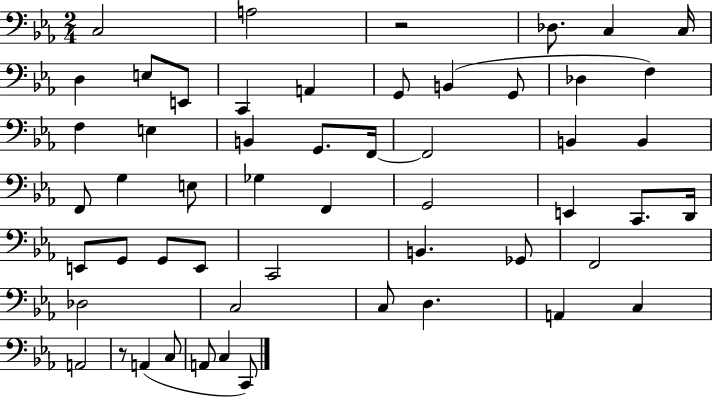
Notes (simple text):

C3/h A3/h R/h Db3/e. C3/q C3/s D3/q E3/e E2/e C2/q A2/q G2/e B2/q G2/e Db3/q F3/q F3/q E3/q B2/q G2/e. F2/s F2/h B2/q B2/q F2/e G3/q E3/e Gb3/q F2/q G2/h E2/q C2/e. D2/s E2/e G2/e G2/e E2/e C2/h B2/q. Gb2/e F2/h Db3/h C3/h C3/e D3/q. A2/q C3/q A2/h R/e A2/q C3/e A2/e C3/q C2/e